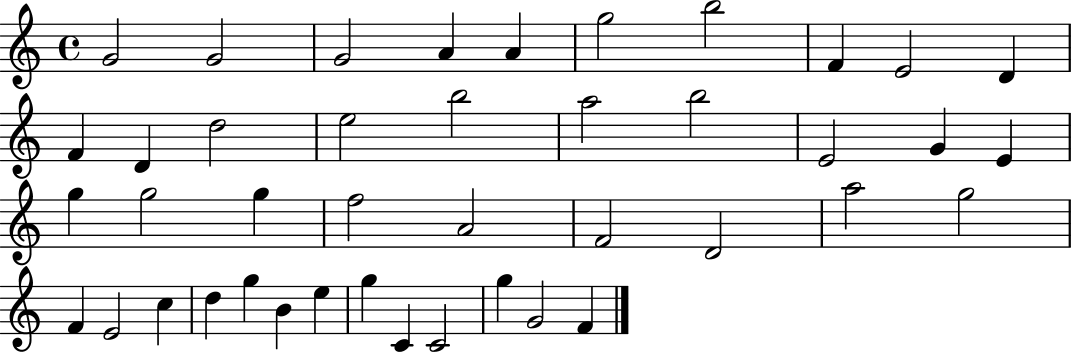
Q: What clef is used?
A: treble